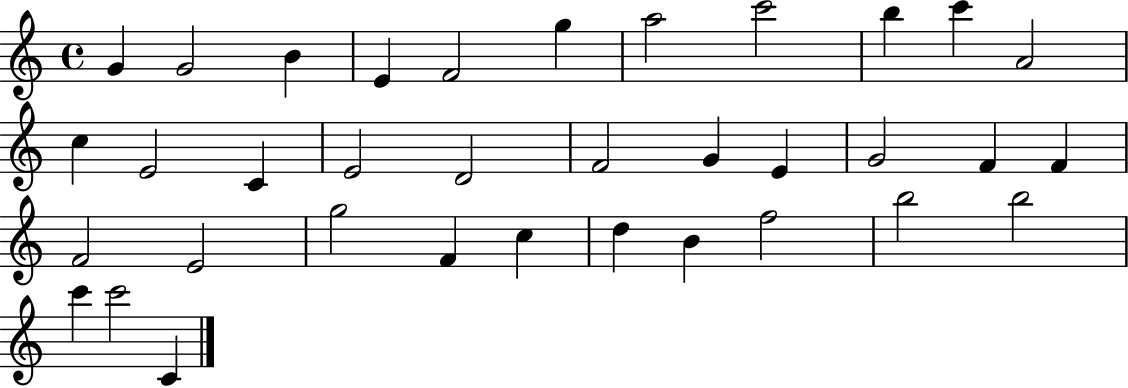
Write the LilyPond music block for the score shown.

{
  \clef treble
  \time 4/4
  \defaultTimeSignature
  \key c \major
  g'4 g'2 b'4 | e'4 f'2 g''4 | a''2 c'''2 | b''4 c'''4 a'2 | \break c''4 e'2 c'4 | e'2 d'2 | f'2 g'4 e'4 | g'2 f'4 f'4 | \break f'2 e'2 | g''2 f'4 c''4 | d''4 b'4 f''2 | b''2 b''2 | \break c'''4 c'''2 c'4 | \bar "|."
}